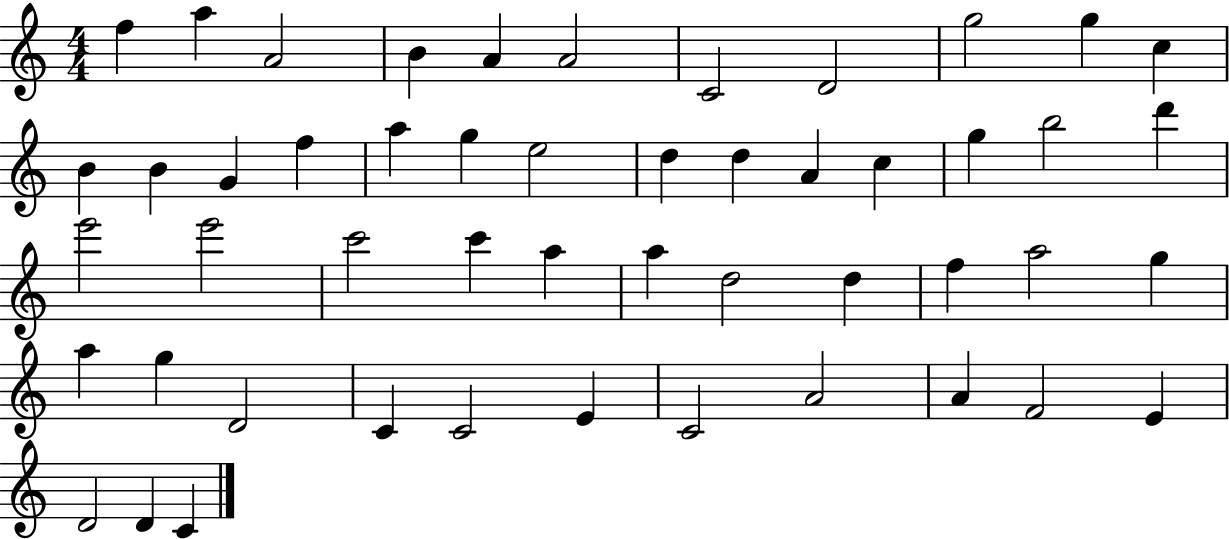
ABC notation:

X:1
T:
M:4/4
L:1/8
K:C
f2 a2 A4 | B2 A2 A4 | C4 D4 | g4 g2 c2 |
B2 B2 G2 f2 | a2 g2 e4 | d2 d2 A2 c2 | g2 b4 d'2 |
e'4 e'4 | c'4 c'2 a2 | a2 d4 d2 | f2 a4 g2 |
a2 g2 D4 | C2 C4 E2 | C4 A4 | A2 F4 E2 |
D4 D2 C2 |]